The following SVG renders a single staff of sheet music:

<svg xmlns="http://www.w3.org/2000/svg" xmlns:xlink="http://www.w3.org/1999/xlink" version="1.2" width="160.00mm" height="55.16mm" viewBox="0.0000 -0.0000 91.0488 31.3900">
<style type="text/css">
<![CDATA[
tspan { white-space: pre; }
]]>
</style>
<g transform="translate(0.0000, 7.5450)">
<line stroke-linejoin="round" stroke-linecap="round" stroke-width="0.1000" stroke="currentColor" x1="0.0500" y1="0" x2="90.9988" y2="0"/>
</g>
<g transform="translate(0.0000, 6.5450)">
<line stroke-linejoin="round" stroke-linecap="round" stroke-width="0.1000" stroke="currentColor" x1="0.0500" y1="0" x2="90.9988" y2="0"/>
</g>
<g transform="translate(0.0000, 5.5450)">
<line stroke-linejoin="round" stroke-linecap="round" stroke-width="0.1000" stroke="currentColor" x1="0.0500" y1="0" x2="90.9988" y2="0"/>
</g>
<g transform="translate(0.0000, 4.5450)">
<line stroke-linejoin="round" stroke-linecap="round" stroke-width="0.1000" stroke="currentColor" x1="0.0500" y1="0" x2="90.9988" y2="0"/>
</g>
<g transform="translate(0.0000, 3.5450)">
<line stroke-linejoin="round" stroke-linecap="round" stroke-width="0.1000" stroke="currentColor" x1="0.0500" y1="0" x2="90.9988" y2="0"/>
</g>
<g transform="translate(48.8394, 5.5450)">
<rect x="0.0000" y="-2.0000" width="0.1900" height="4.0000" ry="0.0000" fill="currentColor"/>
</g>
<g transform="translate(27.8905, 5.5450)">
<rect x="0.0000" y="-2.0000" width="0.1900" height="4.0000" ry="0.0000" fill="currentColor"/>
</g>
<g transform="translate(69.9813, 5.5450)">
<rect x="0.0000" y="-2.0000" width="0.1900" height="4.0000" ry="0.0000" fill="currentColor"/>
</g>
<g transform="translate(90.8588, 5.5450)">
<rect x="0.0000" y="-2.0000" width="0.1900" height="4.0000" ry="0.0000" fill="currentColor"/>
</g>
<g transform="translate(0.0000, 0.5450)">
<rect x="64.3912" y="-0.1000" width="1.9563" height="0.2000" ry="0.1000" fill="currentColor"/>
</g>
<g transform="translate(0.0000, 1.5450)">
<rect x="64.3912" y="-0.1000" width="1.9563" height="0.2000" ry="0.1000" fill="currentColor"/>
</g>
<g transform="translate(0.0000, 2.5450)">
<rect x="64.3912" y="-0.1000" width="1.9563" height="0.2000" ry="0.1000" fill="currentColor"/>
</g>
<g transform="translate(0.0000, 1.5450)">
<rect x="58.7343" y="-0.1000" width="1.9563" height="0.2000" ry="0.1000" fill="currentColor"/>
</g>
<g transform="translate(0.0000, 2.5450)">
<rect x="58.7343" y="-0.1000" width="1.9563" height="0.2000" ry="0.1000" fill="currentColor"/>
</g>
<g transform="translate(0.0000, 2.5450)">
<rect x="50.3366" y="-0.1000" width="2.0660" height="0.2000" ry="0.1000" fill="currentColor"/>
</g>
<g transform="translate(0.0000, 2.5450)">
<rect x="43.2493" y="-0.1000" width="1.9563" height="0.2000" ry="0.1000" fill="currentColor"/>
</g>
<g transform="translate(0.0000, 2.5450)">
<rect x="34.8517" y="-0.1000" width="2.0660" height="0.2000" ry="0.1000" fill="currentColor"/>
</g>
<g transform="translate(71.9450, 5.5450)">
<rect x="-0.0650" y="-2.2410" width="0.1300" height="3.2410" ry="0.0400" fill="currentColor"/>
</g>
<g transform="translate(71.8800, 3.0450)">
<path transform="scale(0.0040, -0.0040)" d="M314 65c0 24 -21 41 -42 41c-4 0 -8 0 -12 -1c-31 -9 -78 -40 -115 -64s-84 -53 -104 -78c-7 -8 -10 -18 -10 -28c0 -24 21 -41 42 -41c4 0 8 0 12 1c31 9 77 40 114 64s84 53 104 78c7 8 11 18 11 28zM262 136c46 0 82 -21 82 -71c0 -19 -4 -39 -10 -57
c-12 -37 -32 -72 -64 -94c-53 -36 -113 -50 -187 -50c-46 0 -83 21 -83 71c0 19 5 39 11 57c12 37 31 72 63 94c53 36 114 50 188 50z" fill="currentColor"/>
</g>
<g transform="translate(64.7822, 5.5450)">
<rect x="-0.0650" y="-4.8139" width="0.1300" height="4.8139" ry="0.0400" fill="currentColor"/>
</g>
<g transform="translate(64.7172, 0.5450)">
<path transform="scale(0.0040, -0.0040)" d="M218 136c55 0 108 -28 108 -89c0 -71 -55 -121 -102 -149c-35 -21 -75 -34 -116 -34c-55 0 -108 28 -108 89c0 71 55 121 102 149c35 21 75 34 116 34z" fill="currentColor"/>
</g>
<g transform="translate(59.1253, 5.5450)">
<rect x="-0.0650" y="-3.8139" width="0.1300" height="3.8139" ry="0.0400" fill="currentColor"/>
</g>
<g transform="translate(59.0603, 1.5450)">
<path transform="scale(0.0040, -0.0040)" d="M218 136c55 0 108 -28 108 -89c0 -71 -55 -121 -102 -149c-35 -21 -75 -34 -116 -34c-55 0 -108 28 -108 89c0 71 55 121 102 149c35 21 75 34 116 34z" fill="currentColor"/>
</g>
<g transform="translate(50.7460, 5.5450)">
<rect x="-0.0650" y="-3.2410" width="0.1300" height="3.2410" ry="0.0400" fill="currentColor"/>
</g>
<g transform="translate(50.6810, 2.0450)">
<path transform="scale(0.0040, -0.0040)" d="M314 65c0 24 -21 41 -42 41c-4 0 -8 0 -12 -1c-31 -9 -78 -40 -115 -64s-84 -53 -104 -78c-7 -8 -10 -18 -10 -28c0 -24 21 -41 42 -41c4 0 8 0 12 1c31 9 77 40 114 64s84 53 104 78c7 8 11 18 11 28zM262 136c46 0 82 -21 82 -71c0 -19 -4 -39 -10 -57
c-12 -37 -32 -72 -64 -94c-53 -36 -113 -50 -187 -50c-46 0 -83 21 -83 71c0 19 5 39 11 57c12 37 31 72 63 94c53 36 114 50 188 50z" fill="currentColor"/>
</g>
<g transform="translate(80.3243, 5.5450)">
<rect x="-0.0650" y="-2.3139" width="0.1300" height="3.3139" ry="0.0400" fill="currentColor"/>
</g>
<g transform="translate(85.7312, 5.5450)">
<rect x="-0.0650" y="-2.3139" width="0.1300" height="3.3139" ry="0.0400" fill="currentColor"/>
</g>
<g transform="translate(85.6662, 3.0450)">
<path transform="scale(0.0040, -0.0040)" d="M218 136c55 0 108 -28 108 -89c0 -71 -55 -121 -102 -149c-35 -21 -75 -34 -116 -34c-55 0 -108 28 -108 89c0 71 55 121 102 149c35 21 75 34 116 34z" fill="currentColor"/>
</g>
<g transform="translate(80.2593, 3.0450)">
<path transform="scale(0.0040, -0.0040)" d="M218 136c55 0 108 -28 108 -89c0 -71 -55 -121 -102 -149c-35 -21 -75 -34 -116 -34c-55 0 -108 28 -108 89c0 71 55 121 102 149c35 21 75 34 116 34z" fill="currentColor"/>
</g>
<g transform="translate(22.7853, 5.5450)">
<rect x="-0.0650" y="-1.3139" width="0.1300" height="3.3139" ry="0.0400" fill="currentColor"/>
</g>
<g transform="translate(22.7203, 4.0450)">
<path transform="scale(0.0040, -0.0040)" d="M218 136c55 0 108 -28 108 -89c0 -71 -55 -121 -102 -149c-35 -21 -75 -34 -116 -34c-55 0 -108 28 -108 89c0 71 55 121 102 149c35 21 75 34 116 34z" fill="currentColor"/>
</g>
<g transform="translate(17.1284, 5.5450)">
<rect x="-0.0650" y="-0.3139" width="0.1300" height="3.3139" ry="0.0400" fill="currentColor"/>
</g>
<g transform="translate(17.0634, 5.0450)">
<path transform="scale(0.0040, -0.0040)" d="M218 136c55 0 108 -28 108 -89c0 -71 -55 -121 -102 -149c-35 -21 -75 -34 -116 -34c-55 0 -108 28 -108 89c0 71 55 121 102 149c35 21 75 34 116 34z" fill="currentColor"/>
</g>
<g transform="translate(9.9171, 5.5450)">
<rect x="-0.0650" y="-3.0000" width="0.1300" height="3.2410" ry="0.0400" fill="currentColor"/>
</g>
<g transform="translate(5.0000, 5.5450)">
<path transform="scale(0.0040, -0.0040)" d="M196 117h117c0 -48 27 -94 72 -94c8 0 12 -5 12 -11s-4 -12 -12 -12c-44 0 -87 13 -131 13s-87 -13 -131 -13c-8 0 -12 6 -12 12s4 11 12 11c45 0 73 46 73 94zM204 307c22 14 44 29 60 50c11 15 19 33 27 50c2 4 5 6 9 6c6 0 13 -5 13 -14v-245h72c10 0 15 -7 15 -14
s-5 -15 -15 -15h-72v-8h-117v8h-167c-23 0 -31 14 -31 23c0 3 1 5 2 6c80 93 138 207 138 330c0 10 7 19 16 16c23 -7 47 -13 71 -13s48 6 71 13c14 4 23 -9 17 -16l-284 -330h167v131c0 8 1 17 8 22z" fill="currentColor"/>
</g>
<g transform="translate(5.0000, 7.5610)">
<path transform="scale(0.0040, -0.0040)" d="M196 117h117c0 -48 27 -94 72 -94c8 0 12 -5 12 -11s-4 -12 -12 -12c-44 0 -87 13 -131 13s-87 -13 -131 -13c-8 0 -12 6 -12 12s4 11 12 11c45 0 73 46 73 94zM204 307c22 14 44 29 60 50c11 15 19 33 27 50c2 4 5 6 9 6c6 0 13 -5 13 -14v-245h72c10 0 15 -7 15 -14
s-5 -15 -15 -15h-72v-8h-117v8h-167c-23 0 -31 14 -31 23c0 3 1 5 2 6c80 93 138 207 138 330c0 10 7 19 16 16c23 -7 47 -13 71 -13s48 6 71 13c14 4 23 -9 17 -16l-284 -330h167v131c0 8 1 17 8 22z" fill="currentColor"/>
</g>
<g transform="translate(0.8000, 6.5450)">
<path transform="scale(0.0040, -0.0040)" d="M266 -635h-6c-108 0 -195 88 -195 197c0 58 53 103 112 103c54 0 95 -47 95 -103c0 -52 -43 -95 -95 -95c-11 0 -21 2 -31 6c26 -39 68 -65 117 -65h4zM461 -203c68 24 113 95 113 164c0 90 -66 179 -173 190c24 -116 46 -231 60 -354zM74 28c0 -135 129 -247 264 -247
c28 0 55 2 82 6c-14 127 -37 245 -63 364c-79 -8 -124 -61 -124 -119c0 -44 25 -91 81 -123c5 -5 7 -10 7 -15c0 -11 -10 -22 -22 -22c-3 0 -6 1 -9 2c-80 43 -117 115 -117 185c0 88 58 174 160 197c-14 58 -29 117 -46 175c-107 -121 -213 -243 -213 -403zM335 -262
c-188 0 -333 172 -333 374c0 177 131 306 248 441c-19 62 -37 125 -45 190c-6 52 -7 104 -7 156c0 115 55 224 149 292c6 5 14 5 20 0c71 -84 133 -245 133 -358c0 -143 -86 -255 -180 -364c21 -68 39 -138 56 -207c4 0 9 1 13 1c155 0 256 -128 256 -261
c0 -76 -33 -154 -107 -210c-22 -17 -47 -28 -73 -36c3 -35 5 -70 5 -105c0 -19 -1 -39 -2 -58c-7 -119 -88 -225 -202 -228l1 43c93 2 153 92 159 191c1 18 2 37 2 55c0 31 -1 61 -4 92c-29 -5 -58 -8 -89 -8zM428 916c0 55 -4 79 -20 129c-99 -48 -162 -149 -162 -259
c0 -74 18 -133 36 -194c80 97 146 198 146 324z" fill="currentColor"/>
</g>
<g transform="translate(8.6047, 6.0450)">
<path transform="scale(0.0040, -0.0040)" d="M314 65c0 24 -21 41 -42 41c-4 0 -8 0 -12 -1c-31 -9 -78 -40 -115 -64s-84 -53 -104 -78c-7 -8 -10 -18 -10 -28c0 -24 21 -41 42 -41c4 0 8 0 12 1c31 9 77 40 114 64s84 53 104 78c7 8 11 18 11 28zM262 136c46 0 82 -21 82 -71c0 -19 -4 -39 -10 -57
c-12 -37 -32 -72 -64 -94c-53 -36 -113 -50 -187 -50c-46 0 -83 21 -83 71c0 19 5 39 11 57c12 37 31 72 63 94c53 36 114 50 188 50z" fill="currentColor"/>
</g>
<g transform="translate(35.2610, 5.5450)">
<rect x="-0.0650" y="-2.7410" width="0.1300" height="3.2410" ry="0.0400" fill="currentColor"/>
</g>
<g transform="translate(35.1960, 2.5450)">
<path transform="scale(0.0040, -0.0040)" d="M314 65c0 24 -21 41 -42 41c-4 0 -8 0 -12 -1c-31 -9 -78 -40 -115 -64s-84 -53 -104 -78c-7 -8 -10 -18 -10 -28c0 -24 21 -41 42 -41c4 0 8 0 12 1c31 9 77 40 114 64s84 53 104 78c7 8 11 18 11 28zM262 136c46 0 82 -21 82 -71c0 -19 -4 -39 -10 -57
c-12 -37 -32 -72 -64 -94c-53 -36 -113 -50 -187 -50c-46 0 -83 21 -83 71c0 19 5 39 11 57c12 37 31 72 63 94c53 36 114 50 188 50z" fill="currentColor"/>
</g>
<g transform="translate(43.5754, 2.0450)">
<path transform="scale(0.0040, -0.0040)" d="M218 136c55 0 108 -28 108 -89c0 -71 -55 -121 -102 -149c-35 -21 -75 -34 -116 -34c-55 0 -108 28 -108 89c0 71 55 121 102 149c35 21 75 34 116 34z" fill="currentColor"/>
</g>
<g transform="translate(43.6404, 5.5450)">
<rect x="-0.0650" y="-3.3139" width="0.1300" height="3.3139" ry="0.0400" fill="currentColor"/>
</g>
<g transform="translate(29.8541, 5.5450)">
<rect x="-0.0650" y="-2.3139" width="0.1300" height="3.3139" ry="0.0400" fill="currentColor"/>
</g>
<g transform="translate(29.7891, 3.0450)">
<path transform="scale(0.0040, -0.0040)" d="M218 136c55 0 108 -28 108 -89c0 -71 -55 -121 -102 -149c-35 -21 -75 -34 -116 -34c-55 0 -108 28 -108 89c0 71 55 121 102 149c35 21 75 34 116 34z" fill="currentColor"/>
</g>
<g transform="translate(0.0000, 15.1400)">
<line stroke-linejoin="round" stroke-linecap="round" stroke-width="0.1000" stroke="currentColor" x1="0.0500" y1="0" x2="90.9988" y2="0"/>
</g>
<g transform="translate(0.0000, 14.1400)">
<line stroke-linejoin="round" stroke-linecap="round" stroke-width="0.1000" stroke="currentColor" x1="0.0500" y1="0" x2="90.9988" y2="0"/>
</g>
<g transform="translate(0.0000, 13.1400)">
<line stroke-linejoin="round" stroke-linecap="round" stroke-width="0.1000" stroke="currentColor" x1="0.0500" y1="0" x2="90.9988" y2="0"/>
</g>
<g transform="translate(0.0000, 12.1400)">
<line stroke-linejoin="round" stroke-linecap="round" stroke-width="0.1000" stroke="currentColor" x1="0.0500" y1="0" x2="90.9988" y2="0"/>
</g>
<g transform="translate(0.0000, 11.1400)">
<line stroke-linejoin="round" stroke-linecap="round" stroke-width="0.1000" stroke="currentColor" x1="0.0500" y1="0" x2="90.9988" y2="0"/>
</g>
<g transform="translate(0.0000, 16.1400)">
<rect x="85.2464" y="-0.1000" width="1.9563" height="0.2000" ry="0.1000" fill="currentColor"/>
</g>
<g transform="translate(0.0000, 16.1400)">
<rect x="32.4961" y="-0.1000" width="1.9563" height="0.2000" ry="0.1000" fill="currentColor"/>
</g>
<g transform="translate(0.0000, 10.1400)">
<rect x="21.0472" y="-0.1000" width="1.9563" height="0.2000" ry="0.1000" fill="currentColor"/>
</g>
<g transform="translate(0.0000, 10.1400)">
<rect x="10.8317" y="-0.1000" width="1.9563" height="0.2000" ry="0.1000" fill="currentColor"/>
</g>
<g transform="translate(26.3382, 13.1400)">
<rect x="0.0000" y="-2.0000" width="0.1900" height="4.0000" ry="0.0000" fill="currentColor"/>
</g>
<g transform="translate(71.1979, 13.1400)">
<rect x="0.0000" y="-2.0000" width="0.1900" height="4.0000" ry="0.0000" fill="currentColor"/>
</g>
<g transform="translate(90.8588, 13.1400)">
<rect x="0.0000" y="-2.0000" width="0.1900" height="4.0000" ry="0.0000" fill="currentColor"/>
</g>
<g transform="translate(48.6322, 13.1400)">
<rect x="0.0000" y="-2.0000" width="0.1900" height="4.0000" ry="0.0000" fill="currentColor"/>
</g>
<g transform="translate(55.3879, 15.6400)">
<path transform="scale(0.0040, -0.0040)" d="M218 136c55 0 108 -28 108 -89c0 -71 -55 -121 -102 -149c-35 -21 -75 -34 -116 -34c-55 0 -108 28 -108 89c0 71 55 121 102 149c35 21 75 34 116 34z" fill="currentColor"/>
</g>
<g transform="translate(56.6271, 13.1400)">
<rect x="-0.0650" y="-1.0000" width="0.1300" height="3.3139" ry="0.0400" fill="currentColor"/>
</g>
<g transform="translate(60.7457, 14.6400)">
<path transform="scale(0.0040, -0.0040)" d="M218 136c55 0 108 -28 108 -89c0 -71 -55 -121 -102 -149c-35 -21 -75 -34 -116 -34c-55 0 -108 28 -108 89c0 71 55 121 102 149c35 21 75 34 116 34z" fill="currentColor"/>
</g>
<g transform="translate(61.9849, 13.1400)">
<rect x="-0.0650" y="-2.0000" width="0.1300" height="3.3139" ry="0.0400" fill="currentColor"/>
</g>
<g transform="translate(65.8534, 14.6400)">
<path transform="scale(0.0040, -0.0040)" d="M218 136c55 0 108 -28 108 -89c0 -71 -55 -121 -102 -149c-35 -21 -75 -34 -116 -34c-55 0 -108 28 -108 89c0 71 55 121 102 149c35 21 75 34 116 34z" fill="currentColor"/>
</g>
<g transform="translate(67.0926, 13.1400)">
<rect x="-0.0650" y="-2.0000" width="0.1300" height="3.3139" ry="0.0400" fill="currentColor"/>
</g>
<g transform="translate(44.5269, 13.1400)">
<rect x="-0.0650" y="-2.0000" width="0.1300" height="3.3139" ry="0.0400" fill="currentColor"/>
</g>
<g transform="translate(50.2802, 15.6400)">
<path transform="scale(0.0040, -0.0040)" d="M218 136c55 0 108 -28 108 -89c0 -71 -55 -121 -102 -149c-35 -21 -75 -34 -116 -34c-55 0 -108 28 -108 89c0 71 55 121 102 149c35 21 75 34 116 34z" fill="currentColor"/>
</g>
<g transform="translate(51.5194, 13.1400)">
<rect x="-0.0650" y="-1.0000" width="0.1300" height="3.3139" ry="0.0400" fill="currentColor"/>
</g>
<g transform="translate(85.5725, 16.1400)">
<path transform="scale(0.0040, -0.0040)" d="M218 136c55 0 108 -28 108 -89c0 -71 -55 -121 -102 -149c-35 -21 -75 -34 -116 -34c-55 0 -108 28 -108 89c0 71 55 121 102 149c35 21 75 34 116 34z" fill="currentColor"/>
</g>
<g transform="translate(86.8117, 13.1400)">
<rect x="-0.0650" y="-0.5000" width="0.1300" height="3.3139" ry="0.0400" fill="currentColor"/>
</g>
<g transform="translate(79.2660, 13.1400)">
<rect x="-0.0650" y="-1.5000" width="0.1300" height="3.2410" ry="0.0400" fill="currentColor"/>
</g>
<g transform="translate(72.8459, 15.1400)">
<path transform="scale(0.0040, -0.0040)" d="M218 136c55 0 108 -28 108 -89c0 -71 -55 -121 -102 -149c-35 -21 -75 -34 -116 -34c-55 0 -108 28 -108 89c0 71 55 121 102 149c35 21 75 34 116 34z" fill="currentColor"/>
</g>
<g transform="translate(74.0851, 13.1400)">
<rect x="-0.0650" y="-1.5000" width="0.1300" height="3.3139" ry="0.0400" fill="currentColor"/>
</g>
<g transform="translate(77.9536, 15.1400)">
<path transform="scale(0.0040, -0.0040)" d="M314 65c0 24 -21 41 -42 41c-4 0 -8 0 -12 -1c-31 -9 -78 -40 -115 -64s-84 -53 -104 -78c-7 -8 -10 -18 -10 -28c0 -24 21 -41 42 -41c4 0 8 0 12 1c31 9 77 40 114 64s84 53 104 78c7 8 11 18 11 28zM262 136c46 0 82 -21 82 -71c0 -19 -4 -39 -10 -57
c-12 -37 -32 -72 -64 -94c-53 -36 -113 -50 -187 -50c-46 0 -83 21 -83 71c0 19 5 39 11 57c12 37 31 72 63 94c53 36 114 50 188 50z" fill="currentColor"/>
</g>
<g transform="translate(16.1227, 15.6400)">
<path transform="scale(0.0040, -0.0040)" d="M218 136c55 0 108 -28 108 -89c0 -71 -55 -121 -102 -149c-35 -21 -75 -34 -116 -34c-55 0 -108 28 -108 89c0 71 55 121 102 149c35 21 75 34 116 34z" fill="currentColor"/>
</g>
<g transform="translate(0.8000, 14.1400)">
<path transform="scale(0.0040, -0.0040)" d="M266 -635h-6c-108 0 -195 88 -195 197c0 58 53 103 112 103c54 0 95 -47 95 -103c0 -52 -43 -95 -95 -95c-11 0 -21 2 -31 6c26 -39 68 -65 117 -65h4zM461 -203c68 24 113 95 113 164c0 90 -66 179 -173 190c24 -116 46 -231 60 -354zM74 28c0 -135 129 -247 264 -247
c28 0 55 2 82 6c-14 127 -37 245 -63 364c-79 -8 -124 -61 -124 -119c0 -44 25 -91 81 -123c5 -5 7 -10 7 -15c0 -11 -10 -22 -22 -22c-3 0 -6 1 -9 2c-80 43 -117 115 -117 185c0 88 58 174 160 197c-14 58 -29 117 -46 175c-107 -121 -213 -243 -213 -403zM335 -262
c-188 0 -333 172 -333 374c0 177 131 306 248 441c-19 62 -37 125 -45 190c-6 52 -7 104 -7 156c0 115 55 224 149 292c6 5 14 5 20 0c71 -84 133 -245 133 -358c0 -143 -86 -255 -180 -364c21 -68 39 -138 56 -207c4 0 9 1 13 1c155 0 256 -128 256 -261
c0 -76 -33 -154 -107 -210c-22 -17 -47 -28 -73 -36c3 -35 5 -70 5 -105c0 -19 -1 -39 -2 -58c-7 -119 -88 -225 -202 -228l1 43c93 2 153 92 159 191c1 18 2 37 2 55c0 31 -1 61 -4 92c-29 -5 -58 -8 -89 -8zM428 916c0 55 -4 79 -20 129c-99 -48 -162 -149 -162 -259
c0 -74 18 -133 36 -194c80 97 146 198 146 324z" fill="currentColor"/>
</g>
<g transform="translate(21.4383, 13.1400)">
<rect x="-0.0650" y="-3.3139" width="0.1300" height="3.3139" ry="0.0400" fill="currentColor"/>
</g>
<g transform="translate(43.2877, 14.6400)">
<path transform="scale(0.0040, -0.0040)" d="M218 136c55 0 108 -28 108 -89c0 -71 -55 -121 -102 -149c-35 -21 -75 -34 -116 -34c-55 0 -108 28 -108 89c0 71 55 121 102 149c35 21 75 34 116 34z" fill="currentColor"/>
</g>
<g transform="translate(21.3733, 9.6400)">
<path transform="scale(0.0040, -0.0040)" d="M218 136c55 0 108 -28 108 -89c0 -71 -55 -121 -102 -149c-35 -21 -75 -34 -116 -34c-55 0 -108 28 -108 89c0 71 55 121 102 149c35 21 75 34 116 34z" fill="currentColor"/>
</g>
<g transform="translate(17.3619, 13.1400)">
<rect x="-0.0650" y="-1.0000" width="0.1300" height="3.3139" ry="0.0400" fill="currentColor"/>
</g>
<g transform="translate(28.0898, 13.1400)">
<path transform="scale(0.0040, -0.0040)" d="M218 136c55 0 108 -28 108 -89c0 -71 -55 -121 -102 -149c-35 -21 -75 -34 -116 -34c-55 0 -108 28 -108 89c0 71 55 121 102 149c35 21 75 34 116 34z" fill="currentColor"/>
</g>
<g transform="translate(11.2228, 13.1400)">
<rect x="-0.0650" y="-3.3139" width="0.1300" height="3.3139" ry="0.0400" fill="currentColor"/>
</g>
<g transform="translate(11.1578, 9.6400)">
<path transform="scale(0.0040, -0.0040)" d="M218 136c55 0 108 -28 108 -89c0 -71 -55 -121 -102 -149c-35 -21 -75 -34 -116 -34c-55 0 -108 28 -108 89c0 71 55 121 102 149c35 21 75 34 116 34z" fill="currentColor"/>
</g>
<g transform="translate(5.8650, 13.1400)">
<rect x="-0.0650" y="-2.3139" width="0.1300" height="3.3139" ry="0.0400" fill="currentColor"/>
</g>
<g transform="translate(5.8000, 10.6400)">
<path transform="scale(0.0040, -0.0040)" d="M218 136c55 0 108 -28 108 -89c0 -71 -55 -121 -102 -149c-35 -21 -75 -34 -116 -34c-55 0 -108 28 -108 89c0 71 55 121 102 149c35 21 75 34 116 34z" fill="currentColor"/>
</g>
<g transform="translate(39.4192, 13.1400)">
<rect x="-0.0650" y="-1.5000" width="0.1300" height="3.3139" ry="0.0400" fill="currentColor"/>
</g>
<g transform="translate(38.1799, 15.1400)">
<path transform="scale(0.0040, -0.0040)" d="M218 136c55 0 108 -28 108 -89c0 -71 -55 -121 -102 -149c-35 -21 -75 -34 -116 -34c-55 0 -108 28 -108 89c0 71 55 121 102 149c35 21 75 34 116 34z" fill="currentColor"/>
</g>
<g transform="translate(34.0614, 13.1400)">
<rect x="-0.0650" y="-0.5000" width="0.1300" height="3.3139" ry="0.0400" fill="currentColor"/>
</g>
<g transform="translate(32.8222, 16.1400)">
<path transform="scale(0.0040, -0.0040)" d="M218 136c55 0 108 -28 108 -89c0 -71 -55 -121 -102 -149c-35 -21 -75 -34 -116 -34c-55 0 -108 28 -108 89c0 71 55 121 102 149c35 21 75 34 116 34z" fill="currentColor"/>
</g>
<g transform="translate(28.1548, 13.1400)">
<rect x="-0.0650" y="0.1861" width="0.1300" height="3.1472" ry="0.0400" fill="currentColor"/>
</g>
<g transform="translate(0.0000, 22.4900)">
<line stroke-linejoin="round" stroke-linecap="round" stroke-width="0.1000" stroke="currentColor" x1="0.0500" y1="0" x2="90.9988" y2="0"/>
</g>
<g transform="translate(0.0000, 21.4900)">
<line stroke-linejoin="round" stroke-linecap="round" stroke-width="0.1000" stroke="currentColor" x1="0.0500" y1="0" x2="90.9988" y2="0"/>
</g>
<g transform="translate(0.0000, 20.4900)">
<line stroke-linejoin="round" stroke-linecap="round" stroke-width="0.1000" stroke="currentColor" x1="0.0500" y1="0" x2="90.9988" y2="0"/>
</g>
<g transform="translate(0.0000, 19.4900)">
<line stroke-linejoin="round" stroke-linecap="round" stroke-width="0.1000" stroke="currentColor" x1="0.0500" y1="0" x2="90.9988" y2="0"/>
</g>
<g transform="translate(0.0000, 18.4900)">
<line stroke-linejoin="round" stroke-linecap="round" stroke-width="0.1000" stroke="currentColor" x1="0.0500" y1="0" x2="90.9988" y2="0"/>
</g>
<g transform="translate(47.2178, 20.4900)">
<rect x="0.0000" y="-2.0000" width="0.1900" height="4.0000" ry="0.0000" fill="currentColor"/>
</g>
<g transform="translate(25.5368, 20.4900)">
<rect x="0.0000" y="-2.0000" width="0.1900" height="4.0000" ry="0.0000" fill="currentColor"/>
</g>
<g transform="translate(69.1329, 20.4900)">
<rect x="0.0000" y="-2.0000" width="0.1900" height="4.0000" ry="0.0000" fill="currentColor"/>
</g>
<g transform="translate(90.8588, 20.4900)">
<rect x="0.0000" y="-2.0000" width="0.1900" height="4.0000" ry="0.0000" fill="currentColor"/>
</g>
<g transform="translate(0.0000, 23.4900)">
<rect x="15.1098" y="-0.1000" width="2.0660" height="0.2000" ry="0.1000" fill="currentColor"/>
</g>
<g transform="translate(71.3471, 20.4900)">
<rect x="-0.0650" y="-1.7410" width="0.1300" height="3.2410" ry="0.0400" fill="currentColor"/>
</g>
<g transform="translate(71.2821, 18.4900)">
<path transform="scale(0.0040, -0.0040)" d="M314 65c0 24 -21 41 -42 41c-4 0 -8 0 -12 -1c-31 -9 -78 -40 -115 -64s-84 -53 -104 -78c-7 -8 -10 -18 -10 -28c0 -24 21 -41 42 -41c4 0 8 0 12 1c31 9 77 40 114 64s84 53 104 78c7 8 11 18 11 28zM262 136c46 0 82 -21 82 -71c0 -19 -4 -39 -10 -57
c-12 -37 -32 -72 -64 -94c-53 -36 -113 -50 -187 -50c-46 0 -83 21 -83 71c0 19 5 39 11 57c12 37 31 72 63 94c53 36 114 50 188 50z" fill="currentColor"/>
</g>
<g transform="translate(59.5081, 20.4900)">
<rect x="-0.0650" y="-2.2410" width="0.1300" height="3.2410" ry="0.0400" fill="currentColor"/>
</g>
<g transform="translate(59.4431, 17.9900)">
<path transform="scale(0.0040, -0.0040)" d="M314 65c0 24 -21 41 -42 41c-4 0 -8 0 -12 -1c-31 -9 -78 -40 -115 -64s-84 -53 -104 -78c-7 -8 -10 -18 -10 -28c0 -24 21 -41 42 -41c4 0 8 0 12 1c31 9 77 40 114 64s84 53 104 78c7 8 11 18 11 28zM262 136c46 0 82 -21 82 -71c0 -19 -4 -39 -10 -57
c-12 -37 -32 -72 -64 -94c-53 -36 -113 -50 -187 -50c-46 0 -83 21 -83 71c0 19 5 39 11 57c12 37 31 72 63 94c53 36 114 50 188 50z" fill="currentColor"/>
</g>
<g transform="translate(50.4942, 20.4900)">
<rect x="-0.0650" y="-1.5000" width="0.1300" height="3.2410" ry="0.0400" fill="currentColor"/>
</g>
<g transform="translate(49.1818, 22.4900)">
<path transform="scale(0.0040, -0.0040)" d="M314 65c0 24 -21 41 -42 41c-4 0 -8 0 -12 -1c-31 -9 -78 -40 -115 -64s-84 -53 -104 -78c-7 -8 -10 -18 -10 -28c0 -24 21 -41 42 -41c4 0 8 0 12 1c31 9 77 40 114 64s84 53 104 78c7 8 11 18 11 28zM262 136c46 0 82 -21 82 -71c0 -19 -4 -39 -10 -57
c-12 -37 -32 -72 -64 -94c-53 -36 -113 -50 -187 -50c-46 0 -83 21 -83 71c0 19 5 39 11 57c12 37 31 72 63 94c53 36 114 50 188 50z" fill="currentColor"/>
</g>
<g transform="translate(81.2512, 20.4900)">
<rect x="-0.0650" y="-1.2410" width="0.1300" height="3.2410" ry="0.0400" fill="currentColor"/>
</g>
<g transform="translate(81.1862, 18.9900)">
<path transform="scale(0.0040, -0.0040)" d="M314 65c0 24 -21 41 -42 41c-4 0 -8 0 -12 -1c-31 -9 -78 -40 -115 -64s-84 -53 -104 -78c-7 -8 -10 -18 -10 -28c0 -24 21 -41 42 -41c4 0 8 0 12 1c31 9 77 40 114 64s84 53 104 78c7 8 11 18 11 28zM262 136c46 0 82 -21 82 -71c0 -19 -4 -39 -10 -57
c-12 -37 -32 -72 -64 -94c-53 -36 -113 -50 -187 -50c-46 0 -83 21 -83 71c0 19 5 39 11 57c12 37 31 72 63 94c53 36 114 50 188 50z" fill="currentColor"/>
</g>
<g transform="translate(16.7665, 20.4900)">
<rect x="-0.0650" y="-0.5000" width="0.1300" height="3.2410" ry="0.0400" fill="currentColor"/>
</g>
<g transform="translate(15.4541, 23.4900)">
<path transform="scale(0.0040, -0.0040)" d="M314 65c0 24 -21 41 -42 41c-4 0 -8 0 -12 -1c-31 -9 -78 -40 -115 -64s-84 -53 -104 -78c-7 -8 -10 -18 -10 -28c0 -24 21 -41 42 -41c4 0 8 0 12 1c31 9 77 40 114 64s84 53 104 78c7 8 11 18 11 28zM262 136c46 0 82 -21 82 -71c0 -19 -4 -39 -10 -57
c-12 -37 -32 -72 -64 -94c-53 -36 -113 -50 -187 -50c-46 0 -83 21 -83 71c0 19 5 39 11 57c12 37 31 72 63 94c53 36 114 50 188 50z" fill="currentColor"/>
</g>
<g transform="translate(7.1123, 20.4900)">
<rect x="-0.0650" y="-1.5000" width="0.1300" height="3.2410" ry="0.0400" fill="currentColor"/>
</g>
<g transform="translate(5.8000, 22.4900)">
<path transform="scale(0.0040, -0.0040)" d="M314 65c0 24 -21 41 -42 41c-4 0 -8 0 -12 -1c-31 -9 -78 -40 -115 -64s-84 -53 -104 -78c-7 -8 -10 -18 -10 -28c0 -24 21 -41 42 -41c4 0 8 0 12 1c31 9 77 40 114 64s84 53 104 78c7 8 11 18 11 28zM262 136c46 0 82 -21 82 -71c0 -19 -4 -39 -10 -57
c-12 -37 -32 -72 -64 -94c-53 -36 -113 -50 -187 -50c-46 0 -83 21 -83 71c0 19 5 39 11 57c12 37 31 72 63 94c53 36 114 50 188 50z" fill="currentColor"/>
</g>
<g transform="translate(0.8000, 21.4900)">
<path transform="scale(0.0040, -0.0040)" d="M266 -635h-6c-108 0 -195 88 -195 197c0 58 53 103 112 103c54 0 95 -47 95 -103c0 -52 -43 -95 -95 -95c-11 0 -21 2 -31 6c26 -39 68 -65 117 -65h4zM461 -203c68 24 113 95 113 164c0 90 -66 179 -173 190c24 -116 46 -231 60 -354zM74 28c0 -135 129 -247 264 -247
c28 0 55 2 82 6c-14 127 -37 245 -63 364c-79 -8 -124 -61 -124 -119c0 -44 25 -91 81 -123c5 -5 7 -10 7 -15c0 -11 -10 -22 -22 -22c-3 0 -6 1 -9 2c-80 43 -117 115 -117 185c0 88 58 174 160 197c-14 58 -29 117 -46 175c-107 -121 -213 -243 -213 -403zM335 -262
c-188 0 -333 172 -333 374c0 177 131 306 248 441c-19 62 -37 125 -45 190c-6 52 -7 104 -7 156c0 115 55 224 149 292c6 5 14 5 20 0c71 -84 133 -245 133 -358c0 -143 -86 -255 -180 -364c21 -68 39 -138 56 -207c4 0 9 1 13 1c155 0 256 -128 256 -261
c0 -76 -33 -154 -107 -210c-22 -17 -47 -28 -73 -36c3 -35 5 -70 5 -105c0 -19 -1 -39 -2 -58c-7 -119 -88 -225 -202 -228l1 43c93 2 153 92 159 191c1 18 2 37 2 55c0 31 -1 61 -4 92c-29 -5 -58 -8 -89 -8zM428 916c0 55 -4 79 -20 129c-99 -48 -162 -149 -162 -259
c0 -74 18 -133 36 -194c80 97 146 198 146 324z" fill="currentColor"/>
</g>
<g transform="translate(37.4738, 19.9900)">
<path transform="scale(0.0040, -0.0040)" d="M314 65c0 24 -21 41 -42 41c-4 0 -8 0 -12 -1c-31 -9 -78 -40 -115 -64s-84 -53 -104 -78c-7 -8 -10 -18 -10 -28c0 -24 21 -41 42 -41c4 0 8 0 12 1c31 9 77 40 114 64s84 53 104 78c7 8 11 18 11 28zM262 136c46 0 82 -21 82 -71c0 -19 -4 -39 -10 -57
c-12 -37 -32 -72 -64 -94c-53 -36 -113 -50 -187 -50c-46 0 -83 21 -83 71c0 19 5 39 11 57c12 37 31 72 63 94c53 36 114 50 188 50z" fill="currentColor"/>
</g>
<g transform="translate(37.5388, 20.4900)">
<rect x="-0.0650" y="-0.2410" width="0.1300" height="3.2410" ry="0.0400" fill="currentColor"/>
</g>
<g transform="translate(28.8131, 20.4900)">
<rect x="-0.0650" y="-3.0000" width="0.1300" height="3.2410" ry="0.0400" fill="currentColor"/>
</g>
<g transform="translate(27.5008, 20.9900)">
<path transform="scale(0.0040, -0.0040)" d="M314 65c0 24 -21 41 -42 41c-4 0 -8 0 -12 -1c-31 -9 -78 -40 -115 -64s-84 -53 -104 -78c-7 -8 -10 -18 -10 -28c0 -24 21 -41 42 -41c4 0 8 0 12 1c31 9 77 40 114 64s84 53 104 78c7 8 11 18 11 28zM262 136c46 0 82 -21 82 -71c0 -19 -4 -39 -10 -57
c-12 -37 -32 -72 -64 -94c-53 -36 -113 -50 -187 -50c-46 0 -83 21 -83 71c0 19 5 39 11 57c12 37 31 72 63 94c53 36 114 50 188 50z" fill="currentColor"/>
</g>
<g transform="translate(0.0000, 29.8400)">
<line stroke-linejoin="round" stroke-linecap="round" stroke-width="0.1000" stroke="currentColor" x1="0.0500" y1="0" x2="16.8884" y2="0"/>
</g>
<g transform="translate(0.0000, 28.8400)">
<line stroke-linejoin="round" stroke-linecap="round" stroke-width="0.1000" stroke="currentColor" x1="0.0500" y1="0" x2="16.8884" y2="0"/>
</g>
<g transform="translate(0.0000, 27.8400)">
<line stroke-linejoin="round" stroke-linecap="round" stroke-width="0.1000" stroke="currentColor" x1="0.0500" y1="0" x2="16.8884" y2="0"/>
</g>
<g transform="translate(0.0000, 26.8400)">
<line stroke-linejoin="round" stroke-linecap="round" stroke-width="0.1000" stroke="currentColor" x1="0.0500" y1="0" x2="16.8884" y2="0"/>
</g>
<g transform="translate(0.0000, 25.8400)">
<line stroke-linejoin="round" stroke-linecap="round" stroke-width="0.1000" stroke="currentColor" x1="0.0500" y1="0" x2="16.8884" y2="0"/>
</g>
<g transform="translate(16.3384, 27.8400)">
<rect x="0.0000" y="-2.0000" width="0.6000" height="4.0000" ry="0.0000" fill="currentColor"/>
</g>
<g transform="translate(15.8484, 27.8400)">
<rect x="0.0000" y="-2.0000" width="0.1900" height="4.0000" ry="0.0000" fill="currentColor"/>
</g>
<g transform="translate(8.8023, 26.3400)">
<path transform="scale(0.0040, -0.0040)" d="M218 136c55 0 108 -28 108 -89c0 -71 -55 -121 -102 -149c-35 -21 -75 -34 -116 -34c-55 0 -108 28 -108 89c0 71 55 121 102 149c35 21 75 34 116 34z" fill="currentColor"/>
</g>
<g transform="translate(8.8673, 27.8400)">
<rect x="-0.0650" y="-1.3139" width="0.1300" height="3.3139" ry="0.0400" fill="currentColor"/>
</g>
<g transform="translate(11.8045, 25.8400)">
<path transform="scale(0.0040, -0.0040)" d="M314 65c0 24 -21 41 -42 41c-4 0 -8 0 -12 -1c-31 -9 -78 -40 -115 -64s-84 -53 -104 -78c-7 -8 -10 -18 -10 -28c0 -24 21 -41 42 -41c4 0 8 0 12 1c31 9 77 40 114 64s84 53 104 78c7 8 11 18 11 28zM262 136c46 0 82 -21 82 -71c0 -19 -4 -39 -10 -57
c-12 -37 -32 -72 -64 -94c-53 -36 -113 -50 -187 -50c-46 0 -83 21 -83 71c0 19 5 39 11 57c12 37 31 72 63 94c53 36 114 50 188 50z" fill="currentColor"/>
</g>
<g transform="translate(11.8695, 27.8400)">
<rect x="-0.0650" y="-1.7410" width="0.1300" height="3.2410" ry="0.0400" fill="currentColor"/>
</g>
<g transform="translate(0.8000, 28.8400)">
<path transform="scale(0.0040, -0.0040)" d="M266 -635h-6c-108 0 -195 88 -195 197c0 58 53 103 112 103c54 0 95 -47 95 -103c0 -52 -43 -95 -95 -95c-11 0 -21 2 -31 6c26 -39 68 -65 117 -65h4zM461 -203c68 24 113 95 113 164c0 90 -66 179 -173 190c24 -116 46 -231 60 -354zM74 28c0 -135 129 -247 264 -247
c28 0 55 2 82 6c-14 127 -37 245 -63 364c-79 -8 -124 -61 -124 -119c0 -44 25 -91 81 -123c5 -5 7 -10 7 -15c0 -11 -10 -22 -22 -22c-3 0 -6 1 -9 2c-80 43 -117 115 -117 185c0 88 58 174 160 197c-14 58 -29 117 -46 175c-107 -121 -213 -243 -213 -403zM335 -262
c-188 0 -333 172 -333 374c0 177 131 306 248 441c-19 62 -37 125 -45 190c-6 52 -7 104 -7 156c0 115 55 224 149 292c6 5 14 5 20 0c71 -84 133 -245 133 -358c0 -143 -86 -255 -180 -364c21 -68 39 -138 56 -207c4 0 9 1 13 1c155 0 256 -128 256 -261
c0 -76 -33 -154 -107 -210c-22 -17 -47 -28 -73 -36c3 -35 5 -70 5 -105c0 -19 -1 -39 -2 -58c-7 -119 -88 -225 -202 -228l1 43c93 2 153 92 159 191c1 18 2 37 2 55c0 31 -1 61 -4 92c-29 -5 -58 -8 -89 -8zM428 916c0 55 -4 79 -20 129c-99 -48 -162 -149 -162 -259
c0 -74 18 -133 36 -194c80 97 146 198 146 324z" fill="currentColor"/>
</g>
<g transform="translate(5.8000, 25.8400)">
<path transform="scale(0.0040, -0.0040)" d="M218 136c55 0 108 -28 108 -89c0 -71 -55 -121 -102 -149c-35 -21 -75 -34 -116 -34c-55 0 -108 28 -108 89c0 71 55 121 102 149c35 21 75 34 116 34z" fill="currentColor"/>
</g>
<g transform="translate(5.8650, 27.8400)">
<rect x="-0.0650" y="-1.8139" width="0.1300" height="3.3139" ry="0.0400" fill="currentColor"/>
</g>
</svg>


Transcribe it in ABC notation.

X:1
T:
M:4/4
L:1/8
K:C
A4 c2 e2 | g2 a4 b2 | b4 c'2 e'2 | g4 g2 g2 |
g2 b2 D2 b2 | B2 C2 E2 F2 | D2 D2 F2 F2 | E2 E4 C2 |
E4 C4 | A4 c4 | E4 g4 | f4 e4 |
f2 e2 f4 |]